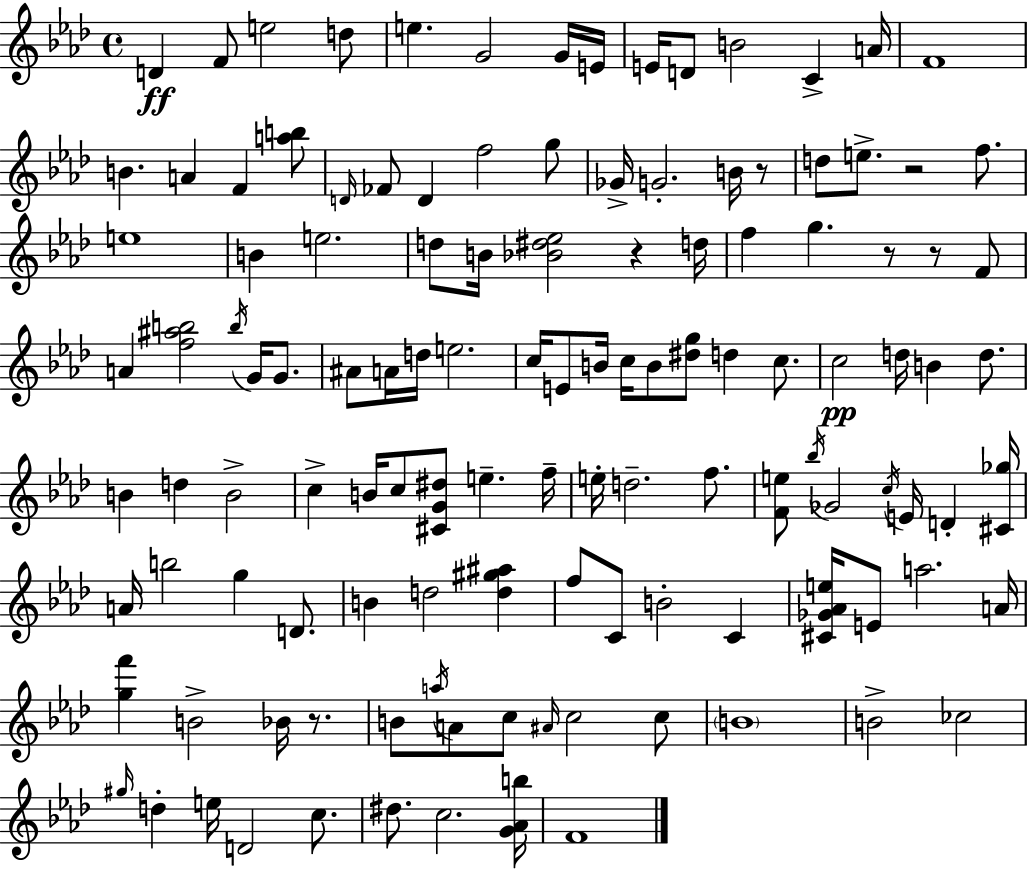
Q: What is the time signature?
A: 4/4